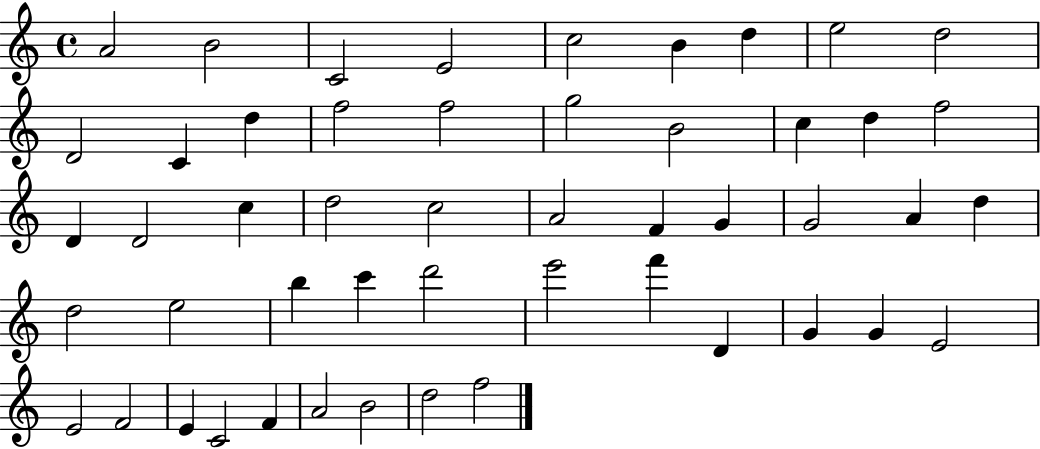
{
  \clef treble
  \time 4/4
  \defaultTimeSignature
  \key c \major
  a'2 b'2 | c'2 e'2 | c''2 b'4 d''4 | e''2 d''2 | \break d'2 c'4 d''4 | f''2 f''2 | g''2 b'2 | c''4 d''4 f''2 | \break d'4 d'2 c''4 | d''2 c''2 | a'2 f'4 g'4 | g'2 a'4 d''4 | \break d''2 e''2 | b''4 c'''4 d'''2 | e'''2 f'''4 d'4 | g'4 g'4 e'2 | \break e'2 f'2 | e'4 c'2 f'4 | a'2 b'2 | d''2 f''2 | \break \bar "|."
}